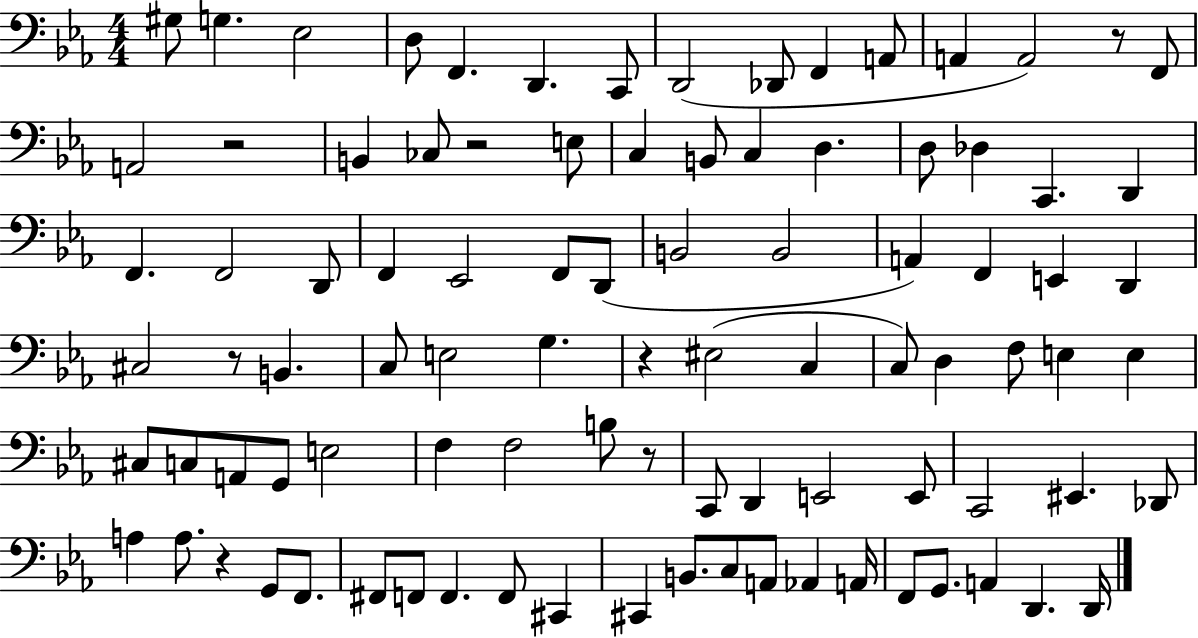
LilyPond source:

{
  \clef bass
  \numericTimeSignature
  \time 4/4
  \key ees \major
  gis8 g4. ees2 | d8 f,4. d,4. c,8 | d,2( des,8 f,4 a,8 | a,4 a,2) r8 f,8 | \break a,2 r2 | b,4 ces8 r2 e8 | c4 b,8 c4 d4. | d8 des4 c,4. d,4 | \break f,4. f,2 d,8 | f,4 ees,2 f,8 d,8( | b,2 b,2 | a,4) f,4 e,4 d,4 | \break cis2 r8 b,4. | c8 e2 g4. | r4 eis2( c4 | c8) d4 f8 e4 e4 | \break cis8 c8 a,8 g,8 e2 | f4 f2 b8 r8 | c,8 d,4 e,2 e,8 | c,2 eis,4. des,8 | \break a4 a8. r4 g,8 f,8. | fis,8 f,8 f,4. f,8 cis,4 | cis,4 b,8. c8 a,8 aes,4 a,16 | f,8 g,8. a,4 d,4. d,16 | \break \bar "|."
}